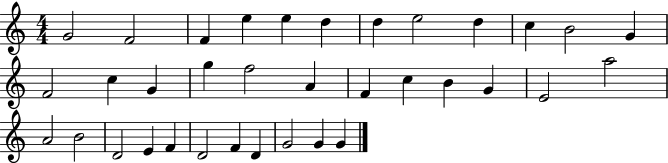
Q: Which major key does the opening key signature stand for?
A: C major